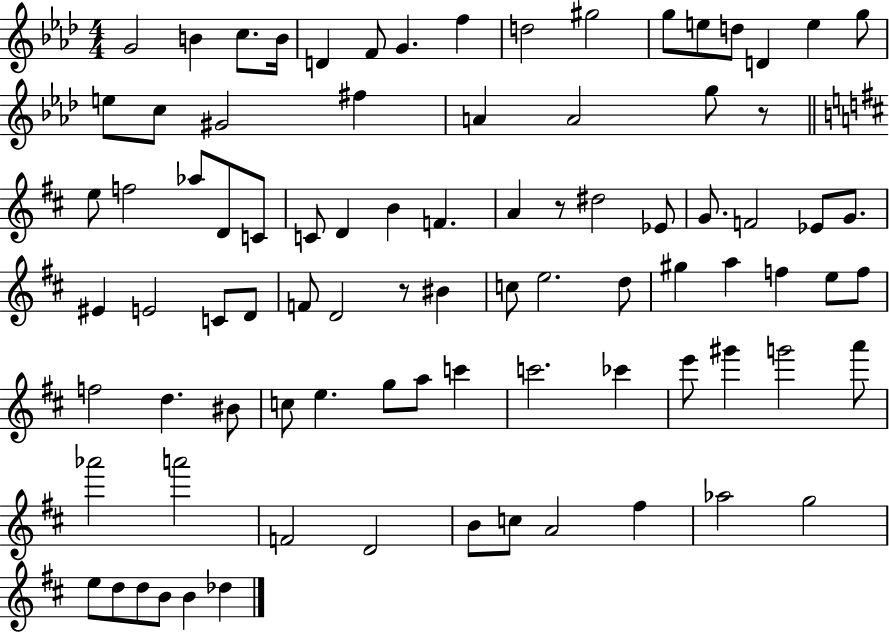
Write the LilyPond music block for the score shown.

{
  \clef treble
  \numericTimeSignature
  \time 4/4
  \key aes \major
  g'2 b'4 c''8. b'16 | d'4 f'8 g'4. f''4 | d''2 gis''2 | g''8 e''8 d''8 d'4 e''4 g''8 | \break e''8 c''8 gis'2 fis''4 | a'4 a'2 g''8 r8 | \bar "||" \break \key d \major e''8 f''2 aes''8 d'8 c'8 | c'8 d'4 b'4 f'4. | a'4 r8 dis''2 ees'8 | g'8. f'2 ees'8 g'8. | \break eis'4 e'2 c'8 d'8 | f'8 d'2 r8 bis'4 | c''8 e''2. d''8 | gis''4 a''4 f''4 e''8 f''8 | \break f''2 d''4. bis'8 | c''8 e''4. g''8 a''8 c'''4 | c'''2. ces'''4 | e'''8 gis'''4 g'''2 a'''8 | \break aes'''2 a'''2 | f'2 d'2 | b'8 c''8 a'2 fis''4 | aes''2 g''2 | \break e''8 d''8 d''8 b'8 b'4 des''4 | \bar "|."
}